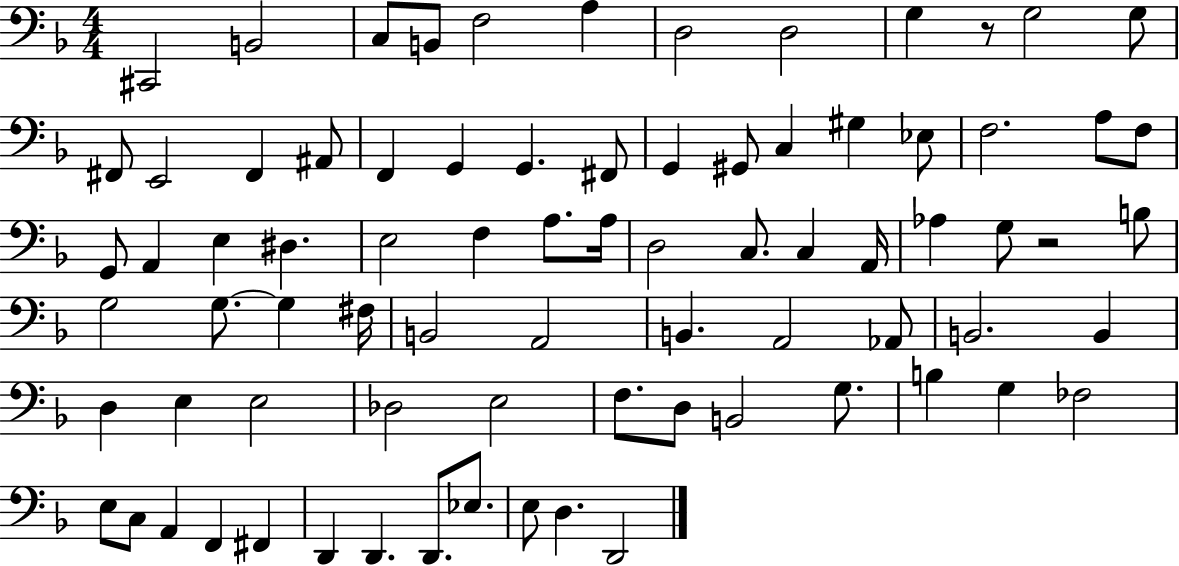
C#2/h B2/h C3/e B2/e F3/h A3/q D3/h D3/h G3/q R/e G3/h G3/e F#2/e E2/h F#2/q A#2/e F2/q G2/q G2/q. F#2/e G2/q G#2/e C3/q G#3/q Eb3/e F3/h. A3/e F3/e G2/e A2/q E3/q D#3/q. E3/h F3/q A3/e. A3/s D3/h C3/e. C3/q A2/s Ab3/q G3/e R/h B3/e G3/h G3/e. G3/q F#3/s B2/h A2/h B2/q. A2/h Ab2/e B2/h. B2/q D3/q E3/q E3/h Db3/h E3/h F3/e. D3/e B2/h G3/e. B3/q G3/q Fb3/h E3/e C3/e A2/q F2/q F#2/q D2/q D2/q. D2/e. Eb3/e. E3/e D3/q. D2/h